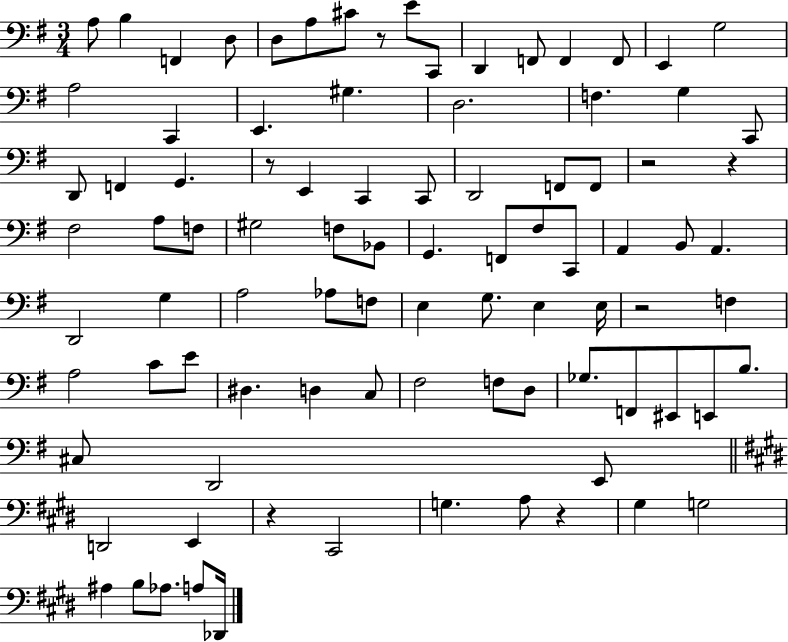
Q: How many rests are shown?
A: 7